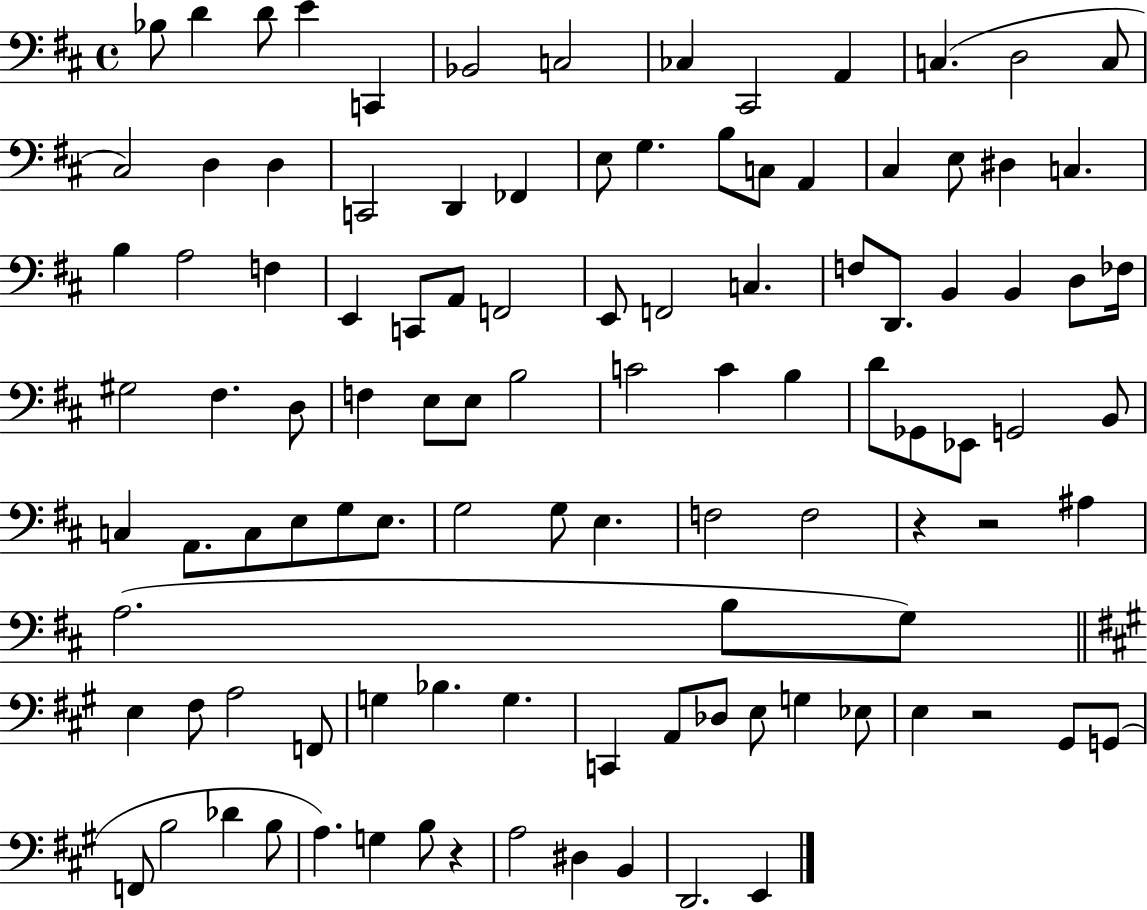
{
  \clef bass
  \time 4/4
  \defaultTimeSignature
  \key d \major
  bes8 d'4 d'8 e'4 c,4 | bes,2 c2 | ces4 cis,2 a,4 | c4.( d2 c8 | \break cis2) d4 d4 | c,2 d,4 fes,4 | e8 g4. b8 c8 a,4 | cis4 e8 dis4 c4. | \break b4 a2 f4 | e,4 c,8 a,8 f,2 | e,8 f,2 c4. | f8 d,8. b,4 b,4 d8 fes16 | \break gis2 fis4. d8 | f4 e8 e8 b2 | c'2 c'4 b4 | d'8 ges,8 ees,8 g,2 b,8 | \break c4 a,8. c8 e8 g8 e8. | g2 g8 e4. | f2 f2 | r4 r2 ais4 | \break a2.( b8 g8) | \bar "||" \break \key a \major e4 fis8 a2 f,8 | g4 bes4. g4. | c,4 a,8 des8 e8 g4 ees8 | e4 r2 gis,8 g,8( | \break f,8 b2 des'4 b8 | a4.) g4 b8 r4 | a2 dis4 b,4 | d,2. e,4 | \break \bar "|."
}